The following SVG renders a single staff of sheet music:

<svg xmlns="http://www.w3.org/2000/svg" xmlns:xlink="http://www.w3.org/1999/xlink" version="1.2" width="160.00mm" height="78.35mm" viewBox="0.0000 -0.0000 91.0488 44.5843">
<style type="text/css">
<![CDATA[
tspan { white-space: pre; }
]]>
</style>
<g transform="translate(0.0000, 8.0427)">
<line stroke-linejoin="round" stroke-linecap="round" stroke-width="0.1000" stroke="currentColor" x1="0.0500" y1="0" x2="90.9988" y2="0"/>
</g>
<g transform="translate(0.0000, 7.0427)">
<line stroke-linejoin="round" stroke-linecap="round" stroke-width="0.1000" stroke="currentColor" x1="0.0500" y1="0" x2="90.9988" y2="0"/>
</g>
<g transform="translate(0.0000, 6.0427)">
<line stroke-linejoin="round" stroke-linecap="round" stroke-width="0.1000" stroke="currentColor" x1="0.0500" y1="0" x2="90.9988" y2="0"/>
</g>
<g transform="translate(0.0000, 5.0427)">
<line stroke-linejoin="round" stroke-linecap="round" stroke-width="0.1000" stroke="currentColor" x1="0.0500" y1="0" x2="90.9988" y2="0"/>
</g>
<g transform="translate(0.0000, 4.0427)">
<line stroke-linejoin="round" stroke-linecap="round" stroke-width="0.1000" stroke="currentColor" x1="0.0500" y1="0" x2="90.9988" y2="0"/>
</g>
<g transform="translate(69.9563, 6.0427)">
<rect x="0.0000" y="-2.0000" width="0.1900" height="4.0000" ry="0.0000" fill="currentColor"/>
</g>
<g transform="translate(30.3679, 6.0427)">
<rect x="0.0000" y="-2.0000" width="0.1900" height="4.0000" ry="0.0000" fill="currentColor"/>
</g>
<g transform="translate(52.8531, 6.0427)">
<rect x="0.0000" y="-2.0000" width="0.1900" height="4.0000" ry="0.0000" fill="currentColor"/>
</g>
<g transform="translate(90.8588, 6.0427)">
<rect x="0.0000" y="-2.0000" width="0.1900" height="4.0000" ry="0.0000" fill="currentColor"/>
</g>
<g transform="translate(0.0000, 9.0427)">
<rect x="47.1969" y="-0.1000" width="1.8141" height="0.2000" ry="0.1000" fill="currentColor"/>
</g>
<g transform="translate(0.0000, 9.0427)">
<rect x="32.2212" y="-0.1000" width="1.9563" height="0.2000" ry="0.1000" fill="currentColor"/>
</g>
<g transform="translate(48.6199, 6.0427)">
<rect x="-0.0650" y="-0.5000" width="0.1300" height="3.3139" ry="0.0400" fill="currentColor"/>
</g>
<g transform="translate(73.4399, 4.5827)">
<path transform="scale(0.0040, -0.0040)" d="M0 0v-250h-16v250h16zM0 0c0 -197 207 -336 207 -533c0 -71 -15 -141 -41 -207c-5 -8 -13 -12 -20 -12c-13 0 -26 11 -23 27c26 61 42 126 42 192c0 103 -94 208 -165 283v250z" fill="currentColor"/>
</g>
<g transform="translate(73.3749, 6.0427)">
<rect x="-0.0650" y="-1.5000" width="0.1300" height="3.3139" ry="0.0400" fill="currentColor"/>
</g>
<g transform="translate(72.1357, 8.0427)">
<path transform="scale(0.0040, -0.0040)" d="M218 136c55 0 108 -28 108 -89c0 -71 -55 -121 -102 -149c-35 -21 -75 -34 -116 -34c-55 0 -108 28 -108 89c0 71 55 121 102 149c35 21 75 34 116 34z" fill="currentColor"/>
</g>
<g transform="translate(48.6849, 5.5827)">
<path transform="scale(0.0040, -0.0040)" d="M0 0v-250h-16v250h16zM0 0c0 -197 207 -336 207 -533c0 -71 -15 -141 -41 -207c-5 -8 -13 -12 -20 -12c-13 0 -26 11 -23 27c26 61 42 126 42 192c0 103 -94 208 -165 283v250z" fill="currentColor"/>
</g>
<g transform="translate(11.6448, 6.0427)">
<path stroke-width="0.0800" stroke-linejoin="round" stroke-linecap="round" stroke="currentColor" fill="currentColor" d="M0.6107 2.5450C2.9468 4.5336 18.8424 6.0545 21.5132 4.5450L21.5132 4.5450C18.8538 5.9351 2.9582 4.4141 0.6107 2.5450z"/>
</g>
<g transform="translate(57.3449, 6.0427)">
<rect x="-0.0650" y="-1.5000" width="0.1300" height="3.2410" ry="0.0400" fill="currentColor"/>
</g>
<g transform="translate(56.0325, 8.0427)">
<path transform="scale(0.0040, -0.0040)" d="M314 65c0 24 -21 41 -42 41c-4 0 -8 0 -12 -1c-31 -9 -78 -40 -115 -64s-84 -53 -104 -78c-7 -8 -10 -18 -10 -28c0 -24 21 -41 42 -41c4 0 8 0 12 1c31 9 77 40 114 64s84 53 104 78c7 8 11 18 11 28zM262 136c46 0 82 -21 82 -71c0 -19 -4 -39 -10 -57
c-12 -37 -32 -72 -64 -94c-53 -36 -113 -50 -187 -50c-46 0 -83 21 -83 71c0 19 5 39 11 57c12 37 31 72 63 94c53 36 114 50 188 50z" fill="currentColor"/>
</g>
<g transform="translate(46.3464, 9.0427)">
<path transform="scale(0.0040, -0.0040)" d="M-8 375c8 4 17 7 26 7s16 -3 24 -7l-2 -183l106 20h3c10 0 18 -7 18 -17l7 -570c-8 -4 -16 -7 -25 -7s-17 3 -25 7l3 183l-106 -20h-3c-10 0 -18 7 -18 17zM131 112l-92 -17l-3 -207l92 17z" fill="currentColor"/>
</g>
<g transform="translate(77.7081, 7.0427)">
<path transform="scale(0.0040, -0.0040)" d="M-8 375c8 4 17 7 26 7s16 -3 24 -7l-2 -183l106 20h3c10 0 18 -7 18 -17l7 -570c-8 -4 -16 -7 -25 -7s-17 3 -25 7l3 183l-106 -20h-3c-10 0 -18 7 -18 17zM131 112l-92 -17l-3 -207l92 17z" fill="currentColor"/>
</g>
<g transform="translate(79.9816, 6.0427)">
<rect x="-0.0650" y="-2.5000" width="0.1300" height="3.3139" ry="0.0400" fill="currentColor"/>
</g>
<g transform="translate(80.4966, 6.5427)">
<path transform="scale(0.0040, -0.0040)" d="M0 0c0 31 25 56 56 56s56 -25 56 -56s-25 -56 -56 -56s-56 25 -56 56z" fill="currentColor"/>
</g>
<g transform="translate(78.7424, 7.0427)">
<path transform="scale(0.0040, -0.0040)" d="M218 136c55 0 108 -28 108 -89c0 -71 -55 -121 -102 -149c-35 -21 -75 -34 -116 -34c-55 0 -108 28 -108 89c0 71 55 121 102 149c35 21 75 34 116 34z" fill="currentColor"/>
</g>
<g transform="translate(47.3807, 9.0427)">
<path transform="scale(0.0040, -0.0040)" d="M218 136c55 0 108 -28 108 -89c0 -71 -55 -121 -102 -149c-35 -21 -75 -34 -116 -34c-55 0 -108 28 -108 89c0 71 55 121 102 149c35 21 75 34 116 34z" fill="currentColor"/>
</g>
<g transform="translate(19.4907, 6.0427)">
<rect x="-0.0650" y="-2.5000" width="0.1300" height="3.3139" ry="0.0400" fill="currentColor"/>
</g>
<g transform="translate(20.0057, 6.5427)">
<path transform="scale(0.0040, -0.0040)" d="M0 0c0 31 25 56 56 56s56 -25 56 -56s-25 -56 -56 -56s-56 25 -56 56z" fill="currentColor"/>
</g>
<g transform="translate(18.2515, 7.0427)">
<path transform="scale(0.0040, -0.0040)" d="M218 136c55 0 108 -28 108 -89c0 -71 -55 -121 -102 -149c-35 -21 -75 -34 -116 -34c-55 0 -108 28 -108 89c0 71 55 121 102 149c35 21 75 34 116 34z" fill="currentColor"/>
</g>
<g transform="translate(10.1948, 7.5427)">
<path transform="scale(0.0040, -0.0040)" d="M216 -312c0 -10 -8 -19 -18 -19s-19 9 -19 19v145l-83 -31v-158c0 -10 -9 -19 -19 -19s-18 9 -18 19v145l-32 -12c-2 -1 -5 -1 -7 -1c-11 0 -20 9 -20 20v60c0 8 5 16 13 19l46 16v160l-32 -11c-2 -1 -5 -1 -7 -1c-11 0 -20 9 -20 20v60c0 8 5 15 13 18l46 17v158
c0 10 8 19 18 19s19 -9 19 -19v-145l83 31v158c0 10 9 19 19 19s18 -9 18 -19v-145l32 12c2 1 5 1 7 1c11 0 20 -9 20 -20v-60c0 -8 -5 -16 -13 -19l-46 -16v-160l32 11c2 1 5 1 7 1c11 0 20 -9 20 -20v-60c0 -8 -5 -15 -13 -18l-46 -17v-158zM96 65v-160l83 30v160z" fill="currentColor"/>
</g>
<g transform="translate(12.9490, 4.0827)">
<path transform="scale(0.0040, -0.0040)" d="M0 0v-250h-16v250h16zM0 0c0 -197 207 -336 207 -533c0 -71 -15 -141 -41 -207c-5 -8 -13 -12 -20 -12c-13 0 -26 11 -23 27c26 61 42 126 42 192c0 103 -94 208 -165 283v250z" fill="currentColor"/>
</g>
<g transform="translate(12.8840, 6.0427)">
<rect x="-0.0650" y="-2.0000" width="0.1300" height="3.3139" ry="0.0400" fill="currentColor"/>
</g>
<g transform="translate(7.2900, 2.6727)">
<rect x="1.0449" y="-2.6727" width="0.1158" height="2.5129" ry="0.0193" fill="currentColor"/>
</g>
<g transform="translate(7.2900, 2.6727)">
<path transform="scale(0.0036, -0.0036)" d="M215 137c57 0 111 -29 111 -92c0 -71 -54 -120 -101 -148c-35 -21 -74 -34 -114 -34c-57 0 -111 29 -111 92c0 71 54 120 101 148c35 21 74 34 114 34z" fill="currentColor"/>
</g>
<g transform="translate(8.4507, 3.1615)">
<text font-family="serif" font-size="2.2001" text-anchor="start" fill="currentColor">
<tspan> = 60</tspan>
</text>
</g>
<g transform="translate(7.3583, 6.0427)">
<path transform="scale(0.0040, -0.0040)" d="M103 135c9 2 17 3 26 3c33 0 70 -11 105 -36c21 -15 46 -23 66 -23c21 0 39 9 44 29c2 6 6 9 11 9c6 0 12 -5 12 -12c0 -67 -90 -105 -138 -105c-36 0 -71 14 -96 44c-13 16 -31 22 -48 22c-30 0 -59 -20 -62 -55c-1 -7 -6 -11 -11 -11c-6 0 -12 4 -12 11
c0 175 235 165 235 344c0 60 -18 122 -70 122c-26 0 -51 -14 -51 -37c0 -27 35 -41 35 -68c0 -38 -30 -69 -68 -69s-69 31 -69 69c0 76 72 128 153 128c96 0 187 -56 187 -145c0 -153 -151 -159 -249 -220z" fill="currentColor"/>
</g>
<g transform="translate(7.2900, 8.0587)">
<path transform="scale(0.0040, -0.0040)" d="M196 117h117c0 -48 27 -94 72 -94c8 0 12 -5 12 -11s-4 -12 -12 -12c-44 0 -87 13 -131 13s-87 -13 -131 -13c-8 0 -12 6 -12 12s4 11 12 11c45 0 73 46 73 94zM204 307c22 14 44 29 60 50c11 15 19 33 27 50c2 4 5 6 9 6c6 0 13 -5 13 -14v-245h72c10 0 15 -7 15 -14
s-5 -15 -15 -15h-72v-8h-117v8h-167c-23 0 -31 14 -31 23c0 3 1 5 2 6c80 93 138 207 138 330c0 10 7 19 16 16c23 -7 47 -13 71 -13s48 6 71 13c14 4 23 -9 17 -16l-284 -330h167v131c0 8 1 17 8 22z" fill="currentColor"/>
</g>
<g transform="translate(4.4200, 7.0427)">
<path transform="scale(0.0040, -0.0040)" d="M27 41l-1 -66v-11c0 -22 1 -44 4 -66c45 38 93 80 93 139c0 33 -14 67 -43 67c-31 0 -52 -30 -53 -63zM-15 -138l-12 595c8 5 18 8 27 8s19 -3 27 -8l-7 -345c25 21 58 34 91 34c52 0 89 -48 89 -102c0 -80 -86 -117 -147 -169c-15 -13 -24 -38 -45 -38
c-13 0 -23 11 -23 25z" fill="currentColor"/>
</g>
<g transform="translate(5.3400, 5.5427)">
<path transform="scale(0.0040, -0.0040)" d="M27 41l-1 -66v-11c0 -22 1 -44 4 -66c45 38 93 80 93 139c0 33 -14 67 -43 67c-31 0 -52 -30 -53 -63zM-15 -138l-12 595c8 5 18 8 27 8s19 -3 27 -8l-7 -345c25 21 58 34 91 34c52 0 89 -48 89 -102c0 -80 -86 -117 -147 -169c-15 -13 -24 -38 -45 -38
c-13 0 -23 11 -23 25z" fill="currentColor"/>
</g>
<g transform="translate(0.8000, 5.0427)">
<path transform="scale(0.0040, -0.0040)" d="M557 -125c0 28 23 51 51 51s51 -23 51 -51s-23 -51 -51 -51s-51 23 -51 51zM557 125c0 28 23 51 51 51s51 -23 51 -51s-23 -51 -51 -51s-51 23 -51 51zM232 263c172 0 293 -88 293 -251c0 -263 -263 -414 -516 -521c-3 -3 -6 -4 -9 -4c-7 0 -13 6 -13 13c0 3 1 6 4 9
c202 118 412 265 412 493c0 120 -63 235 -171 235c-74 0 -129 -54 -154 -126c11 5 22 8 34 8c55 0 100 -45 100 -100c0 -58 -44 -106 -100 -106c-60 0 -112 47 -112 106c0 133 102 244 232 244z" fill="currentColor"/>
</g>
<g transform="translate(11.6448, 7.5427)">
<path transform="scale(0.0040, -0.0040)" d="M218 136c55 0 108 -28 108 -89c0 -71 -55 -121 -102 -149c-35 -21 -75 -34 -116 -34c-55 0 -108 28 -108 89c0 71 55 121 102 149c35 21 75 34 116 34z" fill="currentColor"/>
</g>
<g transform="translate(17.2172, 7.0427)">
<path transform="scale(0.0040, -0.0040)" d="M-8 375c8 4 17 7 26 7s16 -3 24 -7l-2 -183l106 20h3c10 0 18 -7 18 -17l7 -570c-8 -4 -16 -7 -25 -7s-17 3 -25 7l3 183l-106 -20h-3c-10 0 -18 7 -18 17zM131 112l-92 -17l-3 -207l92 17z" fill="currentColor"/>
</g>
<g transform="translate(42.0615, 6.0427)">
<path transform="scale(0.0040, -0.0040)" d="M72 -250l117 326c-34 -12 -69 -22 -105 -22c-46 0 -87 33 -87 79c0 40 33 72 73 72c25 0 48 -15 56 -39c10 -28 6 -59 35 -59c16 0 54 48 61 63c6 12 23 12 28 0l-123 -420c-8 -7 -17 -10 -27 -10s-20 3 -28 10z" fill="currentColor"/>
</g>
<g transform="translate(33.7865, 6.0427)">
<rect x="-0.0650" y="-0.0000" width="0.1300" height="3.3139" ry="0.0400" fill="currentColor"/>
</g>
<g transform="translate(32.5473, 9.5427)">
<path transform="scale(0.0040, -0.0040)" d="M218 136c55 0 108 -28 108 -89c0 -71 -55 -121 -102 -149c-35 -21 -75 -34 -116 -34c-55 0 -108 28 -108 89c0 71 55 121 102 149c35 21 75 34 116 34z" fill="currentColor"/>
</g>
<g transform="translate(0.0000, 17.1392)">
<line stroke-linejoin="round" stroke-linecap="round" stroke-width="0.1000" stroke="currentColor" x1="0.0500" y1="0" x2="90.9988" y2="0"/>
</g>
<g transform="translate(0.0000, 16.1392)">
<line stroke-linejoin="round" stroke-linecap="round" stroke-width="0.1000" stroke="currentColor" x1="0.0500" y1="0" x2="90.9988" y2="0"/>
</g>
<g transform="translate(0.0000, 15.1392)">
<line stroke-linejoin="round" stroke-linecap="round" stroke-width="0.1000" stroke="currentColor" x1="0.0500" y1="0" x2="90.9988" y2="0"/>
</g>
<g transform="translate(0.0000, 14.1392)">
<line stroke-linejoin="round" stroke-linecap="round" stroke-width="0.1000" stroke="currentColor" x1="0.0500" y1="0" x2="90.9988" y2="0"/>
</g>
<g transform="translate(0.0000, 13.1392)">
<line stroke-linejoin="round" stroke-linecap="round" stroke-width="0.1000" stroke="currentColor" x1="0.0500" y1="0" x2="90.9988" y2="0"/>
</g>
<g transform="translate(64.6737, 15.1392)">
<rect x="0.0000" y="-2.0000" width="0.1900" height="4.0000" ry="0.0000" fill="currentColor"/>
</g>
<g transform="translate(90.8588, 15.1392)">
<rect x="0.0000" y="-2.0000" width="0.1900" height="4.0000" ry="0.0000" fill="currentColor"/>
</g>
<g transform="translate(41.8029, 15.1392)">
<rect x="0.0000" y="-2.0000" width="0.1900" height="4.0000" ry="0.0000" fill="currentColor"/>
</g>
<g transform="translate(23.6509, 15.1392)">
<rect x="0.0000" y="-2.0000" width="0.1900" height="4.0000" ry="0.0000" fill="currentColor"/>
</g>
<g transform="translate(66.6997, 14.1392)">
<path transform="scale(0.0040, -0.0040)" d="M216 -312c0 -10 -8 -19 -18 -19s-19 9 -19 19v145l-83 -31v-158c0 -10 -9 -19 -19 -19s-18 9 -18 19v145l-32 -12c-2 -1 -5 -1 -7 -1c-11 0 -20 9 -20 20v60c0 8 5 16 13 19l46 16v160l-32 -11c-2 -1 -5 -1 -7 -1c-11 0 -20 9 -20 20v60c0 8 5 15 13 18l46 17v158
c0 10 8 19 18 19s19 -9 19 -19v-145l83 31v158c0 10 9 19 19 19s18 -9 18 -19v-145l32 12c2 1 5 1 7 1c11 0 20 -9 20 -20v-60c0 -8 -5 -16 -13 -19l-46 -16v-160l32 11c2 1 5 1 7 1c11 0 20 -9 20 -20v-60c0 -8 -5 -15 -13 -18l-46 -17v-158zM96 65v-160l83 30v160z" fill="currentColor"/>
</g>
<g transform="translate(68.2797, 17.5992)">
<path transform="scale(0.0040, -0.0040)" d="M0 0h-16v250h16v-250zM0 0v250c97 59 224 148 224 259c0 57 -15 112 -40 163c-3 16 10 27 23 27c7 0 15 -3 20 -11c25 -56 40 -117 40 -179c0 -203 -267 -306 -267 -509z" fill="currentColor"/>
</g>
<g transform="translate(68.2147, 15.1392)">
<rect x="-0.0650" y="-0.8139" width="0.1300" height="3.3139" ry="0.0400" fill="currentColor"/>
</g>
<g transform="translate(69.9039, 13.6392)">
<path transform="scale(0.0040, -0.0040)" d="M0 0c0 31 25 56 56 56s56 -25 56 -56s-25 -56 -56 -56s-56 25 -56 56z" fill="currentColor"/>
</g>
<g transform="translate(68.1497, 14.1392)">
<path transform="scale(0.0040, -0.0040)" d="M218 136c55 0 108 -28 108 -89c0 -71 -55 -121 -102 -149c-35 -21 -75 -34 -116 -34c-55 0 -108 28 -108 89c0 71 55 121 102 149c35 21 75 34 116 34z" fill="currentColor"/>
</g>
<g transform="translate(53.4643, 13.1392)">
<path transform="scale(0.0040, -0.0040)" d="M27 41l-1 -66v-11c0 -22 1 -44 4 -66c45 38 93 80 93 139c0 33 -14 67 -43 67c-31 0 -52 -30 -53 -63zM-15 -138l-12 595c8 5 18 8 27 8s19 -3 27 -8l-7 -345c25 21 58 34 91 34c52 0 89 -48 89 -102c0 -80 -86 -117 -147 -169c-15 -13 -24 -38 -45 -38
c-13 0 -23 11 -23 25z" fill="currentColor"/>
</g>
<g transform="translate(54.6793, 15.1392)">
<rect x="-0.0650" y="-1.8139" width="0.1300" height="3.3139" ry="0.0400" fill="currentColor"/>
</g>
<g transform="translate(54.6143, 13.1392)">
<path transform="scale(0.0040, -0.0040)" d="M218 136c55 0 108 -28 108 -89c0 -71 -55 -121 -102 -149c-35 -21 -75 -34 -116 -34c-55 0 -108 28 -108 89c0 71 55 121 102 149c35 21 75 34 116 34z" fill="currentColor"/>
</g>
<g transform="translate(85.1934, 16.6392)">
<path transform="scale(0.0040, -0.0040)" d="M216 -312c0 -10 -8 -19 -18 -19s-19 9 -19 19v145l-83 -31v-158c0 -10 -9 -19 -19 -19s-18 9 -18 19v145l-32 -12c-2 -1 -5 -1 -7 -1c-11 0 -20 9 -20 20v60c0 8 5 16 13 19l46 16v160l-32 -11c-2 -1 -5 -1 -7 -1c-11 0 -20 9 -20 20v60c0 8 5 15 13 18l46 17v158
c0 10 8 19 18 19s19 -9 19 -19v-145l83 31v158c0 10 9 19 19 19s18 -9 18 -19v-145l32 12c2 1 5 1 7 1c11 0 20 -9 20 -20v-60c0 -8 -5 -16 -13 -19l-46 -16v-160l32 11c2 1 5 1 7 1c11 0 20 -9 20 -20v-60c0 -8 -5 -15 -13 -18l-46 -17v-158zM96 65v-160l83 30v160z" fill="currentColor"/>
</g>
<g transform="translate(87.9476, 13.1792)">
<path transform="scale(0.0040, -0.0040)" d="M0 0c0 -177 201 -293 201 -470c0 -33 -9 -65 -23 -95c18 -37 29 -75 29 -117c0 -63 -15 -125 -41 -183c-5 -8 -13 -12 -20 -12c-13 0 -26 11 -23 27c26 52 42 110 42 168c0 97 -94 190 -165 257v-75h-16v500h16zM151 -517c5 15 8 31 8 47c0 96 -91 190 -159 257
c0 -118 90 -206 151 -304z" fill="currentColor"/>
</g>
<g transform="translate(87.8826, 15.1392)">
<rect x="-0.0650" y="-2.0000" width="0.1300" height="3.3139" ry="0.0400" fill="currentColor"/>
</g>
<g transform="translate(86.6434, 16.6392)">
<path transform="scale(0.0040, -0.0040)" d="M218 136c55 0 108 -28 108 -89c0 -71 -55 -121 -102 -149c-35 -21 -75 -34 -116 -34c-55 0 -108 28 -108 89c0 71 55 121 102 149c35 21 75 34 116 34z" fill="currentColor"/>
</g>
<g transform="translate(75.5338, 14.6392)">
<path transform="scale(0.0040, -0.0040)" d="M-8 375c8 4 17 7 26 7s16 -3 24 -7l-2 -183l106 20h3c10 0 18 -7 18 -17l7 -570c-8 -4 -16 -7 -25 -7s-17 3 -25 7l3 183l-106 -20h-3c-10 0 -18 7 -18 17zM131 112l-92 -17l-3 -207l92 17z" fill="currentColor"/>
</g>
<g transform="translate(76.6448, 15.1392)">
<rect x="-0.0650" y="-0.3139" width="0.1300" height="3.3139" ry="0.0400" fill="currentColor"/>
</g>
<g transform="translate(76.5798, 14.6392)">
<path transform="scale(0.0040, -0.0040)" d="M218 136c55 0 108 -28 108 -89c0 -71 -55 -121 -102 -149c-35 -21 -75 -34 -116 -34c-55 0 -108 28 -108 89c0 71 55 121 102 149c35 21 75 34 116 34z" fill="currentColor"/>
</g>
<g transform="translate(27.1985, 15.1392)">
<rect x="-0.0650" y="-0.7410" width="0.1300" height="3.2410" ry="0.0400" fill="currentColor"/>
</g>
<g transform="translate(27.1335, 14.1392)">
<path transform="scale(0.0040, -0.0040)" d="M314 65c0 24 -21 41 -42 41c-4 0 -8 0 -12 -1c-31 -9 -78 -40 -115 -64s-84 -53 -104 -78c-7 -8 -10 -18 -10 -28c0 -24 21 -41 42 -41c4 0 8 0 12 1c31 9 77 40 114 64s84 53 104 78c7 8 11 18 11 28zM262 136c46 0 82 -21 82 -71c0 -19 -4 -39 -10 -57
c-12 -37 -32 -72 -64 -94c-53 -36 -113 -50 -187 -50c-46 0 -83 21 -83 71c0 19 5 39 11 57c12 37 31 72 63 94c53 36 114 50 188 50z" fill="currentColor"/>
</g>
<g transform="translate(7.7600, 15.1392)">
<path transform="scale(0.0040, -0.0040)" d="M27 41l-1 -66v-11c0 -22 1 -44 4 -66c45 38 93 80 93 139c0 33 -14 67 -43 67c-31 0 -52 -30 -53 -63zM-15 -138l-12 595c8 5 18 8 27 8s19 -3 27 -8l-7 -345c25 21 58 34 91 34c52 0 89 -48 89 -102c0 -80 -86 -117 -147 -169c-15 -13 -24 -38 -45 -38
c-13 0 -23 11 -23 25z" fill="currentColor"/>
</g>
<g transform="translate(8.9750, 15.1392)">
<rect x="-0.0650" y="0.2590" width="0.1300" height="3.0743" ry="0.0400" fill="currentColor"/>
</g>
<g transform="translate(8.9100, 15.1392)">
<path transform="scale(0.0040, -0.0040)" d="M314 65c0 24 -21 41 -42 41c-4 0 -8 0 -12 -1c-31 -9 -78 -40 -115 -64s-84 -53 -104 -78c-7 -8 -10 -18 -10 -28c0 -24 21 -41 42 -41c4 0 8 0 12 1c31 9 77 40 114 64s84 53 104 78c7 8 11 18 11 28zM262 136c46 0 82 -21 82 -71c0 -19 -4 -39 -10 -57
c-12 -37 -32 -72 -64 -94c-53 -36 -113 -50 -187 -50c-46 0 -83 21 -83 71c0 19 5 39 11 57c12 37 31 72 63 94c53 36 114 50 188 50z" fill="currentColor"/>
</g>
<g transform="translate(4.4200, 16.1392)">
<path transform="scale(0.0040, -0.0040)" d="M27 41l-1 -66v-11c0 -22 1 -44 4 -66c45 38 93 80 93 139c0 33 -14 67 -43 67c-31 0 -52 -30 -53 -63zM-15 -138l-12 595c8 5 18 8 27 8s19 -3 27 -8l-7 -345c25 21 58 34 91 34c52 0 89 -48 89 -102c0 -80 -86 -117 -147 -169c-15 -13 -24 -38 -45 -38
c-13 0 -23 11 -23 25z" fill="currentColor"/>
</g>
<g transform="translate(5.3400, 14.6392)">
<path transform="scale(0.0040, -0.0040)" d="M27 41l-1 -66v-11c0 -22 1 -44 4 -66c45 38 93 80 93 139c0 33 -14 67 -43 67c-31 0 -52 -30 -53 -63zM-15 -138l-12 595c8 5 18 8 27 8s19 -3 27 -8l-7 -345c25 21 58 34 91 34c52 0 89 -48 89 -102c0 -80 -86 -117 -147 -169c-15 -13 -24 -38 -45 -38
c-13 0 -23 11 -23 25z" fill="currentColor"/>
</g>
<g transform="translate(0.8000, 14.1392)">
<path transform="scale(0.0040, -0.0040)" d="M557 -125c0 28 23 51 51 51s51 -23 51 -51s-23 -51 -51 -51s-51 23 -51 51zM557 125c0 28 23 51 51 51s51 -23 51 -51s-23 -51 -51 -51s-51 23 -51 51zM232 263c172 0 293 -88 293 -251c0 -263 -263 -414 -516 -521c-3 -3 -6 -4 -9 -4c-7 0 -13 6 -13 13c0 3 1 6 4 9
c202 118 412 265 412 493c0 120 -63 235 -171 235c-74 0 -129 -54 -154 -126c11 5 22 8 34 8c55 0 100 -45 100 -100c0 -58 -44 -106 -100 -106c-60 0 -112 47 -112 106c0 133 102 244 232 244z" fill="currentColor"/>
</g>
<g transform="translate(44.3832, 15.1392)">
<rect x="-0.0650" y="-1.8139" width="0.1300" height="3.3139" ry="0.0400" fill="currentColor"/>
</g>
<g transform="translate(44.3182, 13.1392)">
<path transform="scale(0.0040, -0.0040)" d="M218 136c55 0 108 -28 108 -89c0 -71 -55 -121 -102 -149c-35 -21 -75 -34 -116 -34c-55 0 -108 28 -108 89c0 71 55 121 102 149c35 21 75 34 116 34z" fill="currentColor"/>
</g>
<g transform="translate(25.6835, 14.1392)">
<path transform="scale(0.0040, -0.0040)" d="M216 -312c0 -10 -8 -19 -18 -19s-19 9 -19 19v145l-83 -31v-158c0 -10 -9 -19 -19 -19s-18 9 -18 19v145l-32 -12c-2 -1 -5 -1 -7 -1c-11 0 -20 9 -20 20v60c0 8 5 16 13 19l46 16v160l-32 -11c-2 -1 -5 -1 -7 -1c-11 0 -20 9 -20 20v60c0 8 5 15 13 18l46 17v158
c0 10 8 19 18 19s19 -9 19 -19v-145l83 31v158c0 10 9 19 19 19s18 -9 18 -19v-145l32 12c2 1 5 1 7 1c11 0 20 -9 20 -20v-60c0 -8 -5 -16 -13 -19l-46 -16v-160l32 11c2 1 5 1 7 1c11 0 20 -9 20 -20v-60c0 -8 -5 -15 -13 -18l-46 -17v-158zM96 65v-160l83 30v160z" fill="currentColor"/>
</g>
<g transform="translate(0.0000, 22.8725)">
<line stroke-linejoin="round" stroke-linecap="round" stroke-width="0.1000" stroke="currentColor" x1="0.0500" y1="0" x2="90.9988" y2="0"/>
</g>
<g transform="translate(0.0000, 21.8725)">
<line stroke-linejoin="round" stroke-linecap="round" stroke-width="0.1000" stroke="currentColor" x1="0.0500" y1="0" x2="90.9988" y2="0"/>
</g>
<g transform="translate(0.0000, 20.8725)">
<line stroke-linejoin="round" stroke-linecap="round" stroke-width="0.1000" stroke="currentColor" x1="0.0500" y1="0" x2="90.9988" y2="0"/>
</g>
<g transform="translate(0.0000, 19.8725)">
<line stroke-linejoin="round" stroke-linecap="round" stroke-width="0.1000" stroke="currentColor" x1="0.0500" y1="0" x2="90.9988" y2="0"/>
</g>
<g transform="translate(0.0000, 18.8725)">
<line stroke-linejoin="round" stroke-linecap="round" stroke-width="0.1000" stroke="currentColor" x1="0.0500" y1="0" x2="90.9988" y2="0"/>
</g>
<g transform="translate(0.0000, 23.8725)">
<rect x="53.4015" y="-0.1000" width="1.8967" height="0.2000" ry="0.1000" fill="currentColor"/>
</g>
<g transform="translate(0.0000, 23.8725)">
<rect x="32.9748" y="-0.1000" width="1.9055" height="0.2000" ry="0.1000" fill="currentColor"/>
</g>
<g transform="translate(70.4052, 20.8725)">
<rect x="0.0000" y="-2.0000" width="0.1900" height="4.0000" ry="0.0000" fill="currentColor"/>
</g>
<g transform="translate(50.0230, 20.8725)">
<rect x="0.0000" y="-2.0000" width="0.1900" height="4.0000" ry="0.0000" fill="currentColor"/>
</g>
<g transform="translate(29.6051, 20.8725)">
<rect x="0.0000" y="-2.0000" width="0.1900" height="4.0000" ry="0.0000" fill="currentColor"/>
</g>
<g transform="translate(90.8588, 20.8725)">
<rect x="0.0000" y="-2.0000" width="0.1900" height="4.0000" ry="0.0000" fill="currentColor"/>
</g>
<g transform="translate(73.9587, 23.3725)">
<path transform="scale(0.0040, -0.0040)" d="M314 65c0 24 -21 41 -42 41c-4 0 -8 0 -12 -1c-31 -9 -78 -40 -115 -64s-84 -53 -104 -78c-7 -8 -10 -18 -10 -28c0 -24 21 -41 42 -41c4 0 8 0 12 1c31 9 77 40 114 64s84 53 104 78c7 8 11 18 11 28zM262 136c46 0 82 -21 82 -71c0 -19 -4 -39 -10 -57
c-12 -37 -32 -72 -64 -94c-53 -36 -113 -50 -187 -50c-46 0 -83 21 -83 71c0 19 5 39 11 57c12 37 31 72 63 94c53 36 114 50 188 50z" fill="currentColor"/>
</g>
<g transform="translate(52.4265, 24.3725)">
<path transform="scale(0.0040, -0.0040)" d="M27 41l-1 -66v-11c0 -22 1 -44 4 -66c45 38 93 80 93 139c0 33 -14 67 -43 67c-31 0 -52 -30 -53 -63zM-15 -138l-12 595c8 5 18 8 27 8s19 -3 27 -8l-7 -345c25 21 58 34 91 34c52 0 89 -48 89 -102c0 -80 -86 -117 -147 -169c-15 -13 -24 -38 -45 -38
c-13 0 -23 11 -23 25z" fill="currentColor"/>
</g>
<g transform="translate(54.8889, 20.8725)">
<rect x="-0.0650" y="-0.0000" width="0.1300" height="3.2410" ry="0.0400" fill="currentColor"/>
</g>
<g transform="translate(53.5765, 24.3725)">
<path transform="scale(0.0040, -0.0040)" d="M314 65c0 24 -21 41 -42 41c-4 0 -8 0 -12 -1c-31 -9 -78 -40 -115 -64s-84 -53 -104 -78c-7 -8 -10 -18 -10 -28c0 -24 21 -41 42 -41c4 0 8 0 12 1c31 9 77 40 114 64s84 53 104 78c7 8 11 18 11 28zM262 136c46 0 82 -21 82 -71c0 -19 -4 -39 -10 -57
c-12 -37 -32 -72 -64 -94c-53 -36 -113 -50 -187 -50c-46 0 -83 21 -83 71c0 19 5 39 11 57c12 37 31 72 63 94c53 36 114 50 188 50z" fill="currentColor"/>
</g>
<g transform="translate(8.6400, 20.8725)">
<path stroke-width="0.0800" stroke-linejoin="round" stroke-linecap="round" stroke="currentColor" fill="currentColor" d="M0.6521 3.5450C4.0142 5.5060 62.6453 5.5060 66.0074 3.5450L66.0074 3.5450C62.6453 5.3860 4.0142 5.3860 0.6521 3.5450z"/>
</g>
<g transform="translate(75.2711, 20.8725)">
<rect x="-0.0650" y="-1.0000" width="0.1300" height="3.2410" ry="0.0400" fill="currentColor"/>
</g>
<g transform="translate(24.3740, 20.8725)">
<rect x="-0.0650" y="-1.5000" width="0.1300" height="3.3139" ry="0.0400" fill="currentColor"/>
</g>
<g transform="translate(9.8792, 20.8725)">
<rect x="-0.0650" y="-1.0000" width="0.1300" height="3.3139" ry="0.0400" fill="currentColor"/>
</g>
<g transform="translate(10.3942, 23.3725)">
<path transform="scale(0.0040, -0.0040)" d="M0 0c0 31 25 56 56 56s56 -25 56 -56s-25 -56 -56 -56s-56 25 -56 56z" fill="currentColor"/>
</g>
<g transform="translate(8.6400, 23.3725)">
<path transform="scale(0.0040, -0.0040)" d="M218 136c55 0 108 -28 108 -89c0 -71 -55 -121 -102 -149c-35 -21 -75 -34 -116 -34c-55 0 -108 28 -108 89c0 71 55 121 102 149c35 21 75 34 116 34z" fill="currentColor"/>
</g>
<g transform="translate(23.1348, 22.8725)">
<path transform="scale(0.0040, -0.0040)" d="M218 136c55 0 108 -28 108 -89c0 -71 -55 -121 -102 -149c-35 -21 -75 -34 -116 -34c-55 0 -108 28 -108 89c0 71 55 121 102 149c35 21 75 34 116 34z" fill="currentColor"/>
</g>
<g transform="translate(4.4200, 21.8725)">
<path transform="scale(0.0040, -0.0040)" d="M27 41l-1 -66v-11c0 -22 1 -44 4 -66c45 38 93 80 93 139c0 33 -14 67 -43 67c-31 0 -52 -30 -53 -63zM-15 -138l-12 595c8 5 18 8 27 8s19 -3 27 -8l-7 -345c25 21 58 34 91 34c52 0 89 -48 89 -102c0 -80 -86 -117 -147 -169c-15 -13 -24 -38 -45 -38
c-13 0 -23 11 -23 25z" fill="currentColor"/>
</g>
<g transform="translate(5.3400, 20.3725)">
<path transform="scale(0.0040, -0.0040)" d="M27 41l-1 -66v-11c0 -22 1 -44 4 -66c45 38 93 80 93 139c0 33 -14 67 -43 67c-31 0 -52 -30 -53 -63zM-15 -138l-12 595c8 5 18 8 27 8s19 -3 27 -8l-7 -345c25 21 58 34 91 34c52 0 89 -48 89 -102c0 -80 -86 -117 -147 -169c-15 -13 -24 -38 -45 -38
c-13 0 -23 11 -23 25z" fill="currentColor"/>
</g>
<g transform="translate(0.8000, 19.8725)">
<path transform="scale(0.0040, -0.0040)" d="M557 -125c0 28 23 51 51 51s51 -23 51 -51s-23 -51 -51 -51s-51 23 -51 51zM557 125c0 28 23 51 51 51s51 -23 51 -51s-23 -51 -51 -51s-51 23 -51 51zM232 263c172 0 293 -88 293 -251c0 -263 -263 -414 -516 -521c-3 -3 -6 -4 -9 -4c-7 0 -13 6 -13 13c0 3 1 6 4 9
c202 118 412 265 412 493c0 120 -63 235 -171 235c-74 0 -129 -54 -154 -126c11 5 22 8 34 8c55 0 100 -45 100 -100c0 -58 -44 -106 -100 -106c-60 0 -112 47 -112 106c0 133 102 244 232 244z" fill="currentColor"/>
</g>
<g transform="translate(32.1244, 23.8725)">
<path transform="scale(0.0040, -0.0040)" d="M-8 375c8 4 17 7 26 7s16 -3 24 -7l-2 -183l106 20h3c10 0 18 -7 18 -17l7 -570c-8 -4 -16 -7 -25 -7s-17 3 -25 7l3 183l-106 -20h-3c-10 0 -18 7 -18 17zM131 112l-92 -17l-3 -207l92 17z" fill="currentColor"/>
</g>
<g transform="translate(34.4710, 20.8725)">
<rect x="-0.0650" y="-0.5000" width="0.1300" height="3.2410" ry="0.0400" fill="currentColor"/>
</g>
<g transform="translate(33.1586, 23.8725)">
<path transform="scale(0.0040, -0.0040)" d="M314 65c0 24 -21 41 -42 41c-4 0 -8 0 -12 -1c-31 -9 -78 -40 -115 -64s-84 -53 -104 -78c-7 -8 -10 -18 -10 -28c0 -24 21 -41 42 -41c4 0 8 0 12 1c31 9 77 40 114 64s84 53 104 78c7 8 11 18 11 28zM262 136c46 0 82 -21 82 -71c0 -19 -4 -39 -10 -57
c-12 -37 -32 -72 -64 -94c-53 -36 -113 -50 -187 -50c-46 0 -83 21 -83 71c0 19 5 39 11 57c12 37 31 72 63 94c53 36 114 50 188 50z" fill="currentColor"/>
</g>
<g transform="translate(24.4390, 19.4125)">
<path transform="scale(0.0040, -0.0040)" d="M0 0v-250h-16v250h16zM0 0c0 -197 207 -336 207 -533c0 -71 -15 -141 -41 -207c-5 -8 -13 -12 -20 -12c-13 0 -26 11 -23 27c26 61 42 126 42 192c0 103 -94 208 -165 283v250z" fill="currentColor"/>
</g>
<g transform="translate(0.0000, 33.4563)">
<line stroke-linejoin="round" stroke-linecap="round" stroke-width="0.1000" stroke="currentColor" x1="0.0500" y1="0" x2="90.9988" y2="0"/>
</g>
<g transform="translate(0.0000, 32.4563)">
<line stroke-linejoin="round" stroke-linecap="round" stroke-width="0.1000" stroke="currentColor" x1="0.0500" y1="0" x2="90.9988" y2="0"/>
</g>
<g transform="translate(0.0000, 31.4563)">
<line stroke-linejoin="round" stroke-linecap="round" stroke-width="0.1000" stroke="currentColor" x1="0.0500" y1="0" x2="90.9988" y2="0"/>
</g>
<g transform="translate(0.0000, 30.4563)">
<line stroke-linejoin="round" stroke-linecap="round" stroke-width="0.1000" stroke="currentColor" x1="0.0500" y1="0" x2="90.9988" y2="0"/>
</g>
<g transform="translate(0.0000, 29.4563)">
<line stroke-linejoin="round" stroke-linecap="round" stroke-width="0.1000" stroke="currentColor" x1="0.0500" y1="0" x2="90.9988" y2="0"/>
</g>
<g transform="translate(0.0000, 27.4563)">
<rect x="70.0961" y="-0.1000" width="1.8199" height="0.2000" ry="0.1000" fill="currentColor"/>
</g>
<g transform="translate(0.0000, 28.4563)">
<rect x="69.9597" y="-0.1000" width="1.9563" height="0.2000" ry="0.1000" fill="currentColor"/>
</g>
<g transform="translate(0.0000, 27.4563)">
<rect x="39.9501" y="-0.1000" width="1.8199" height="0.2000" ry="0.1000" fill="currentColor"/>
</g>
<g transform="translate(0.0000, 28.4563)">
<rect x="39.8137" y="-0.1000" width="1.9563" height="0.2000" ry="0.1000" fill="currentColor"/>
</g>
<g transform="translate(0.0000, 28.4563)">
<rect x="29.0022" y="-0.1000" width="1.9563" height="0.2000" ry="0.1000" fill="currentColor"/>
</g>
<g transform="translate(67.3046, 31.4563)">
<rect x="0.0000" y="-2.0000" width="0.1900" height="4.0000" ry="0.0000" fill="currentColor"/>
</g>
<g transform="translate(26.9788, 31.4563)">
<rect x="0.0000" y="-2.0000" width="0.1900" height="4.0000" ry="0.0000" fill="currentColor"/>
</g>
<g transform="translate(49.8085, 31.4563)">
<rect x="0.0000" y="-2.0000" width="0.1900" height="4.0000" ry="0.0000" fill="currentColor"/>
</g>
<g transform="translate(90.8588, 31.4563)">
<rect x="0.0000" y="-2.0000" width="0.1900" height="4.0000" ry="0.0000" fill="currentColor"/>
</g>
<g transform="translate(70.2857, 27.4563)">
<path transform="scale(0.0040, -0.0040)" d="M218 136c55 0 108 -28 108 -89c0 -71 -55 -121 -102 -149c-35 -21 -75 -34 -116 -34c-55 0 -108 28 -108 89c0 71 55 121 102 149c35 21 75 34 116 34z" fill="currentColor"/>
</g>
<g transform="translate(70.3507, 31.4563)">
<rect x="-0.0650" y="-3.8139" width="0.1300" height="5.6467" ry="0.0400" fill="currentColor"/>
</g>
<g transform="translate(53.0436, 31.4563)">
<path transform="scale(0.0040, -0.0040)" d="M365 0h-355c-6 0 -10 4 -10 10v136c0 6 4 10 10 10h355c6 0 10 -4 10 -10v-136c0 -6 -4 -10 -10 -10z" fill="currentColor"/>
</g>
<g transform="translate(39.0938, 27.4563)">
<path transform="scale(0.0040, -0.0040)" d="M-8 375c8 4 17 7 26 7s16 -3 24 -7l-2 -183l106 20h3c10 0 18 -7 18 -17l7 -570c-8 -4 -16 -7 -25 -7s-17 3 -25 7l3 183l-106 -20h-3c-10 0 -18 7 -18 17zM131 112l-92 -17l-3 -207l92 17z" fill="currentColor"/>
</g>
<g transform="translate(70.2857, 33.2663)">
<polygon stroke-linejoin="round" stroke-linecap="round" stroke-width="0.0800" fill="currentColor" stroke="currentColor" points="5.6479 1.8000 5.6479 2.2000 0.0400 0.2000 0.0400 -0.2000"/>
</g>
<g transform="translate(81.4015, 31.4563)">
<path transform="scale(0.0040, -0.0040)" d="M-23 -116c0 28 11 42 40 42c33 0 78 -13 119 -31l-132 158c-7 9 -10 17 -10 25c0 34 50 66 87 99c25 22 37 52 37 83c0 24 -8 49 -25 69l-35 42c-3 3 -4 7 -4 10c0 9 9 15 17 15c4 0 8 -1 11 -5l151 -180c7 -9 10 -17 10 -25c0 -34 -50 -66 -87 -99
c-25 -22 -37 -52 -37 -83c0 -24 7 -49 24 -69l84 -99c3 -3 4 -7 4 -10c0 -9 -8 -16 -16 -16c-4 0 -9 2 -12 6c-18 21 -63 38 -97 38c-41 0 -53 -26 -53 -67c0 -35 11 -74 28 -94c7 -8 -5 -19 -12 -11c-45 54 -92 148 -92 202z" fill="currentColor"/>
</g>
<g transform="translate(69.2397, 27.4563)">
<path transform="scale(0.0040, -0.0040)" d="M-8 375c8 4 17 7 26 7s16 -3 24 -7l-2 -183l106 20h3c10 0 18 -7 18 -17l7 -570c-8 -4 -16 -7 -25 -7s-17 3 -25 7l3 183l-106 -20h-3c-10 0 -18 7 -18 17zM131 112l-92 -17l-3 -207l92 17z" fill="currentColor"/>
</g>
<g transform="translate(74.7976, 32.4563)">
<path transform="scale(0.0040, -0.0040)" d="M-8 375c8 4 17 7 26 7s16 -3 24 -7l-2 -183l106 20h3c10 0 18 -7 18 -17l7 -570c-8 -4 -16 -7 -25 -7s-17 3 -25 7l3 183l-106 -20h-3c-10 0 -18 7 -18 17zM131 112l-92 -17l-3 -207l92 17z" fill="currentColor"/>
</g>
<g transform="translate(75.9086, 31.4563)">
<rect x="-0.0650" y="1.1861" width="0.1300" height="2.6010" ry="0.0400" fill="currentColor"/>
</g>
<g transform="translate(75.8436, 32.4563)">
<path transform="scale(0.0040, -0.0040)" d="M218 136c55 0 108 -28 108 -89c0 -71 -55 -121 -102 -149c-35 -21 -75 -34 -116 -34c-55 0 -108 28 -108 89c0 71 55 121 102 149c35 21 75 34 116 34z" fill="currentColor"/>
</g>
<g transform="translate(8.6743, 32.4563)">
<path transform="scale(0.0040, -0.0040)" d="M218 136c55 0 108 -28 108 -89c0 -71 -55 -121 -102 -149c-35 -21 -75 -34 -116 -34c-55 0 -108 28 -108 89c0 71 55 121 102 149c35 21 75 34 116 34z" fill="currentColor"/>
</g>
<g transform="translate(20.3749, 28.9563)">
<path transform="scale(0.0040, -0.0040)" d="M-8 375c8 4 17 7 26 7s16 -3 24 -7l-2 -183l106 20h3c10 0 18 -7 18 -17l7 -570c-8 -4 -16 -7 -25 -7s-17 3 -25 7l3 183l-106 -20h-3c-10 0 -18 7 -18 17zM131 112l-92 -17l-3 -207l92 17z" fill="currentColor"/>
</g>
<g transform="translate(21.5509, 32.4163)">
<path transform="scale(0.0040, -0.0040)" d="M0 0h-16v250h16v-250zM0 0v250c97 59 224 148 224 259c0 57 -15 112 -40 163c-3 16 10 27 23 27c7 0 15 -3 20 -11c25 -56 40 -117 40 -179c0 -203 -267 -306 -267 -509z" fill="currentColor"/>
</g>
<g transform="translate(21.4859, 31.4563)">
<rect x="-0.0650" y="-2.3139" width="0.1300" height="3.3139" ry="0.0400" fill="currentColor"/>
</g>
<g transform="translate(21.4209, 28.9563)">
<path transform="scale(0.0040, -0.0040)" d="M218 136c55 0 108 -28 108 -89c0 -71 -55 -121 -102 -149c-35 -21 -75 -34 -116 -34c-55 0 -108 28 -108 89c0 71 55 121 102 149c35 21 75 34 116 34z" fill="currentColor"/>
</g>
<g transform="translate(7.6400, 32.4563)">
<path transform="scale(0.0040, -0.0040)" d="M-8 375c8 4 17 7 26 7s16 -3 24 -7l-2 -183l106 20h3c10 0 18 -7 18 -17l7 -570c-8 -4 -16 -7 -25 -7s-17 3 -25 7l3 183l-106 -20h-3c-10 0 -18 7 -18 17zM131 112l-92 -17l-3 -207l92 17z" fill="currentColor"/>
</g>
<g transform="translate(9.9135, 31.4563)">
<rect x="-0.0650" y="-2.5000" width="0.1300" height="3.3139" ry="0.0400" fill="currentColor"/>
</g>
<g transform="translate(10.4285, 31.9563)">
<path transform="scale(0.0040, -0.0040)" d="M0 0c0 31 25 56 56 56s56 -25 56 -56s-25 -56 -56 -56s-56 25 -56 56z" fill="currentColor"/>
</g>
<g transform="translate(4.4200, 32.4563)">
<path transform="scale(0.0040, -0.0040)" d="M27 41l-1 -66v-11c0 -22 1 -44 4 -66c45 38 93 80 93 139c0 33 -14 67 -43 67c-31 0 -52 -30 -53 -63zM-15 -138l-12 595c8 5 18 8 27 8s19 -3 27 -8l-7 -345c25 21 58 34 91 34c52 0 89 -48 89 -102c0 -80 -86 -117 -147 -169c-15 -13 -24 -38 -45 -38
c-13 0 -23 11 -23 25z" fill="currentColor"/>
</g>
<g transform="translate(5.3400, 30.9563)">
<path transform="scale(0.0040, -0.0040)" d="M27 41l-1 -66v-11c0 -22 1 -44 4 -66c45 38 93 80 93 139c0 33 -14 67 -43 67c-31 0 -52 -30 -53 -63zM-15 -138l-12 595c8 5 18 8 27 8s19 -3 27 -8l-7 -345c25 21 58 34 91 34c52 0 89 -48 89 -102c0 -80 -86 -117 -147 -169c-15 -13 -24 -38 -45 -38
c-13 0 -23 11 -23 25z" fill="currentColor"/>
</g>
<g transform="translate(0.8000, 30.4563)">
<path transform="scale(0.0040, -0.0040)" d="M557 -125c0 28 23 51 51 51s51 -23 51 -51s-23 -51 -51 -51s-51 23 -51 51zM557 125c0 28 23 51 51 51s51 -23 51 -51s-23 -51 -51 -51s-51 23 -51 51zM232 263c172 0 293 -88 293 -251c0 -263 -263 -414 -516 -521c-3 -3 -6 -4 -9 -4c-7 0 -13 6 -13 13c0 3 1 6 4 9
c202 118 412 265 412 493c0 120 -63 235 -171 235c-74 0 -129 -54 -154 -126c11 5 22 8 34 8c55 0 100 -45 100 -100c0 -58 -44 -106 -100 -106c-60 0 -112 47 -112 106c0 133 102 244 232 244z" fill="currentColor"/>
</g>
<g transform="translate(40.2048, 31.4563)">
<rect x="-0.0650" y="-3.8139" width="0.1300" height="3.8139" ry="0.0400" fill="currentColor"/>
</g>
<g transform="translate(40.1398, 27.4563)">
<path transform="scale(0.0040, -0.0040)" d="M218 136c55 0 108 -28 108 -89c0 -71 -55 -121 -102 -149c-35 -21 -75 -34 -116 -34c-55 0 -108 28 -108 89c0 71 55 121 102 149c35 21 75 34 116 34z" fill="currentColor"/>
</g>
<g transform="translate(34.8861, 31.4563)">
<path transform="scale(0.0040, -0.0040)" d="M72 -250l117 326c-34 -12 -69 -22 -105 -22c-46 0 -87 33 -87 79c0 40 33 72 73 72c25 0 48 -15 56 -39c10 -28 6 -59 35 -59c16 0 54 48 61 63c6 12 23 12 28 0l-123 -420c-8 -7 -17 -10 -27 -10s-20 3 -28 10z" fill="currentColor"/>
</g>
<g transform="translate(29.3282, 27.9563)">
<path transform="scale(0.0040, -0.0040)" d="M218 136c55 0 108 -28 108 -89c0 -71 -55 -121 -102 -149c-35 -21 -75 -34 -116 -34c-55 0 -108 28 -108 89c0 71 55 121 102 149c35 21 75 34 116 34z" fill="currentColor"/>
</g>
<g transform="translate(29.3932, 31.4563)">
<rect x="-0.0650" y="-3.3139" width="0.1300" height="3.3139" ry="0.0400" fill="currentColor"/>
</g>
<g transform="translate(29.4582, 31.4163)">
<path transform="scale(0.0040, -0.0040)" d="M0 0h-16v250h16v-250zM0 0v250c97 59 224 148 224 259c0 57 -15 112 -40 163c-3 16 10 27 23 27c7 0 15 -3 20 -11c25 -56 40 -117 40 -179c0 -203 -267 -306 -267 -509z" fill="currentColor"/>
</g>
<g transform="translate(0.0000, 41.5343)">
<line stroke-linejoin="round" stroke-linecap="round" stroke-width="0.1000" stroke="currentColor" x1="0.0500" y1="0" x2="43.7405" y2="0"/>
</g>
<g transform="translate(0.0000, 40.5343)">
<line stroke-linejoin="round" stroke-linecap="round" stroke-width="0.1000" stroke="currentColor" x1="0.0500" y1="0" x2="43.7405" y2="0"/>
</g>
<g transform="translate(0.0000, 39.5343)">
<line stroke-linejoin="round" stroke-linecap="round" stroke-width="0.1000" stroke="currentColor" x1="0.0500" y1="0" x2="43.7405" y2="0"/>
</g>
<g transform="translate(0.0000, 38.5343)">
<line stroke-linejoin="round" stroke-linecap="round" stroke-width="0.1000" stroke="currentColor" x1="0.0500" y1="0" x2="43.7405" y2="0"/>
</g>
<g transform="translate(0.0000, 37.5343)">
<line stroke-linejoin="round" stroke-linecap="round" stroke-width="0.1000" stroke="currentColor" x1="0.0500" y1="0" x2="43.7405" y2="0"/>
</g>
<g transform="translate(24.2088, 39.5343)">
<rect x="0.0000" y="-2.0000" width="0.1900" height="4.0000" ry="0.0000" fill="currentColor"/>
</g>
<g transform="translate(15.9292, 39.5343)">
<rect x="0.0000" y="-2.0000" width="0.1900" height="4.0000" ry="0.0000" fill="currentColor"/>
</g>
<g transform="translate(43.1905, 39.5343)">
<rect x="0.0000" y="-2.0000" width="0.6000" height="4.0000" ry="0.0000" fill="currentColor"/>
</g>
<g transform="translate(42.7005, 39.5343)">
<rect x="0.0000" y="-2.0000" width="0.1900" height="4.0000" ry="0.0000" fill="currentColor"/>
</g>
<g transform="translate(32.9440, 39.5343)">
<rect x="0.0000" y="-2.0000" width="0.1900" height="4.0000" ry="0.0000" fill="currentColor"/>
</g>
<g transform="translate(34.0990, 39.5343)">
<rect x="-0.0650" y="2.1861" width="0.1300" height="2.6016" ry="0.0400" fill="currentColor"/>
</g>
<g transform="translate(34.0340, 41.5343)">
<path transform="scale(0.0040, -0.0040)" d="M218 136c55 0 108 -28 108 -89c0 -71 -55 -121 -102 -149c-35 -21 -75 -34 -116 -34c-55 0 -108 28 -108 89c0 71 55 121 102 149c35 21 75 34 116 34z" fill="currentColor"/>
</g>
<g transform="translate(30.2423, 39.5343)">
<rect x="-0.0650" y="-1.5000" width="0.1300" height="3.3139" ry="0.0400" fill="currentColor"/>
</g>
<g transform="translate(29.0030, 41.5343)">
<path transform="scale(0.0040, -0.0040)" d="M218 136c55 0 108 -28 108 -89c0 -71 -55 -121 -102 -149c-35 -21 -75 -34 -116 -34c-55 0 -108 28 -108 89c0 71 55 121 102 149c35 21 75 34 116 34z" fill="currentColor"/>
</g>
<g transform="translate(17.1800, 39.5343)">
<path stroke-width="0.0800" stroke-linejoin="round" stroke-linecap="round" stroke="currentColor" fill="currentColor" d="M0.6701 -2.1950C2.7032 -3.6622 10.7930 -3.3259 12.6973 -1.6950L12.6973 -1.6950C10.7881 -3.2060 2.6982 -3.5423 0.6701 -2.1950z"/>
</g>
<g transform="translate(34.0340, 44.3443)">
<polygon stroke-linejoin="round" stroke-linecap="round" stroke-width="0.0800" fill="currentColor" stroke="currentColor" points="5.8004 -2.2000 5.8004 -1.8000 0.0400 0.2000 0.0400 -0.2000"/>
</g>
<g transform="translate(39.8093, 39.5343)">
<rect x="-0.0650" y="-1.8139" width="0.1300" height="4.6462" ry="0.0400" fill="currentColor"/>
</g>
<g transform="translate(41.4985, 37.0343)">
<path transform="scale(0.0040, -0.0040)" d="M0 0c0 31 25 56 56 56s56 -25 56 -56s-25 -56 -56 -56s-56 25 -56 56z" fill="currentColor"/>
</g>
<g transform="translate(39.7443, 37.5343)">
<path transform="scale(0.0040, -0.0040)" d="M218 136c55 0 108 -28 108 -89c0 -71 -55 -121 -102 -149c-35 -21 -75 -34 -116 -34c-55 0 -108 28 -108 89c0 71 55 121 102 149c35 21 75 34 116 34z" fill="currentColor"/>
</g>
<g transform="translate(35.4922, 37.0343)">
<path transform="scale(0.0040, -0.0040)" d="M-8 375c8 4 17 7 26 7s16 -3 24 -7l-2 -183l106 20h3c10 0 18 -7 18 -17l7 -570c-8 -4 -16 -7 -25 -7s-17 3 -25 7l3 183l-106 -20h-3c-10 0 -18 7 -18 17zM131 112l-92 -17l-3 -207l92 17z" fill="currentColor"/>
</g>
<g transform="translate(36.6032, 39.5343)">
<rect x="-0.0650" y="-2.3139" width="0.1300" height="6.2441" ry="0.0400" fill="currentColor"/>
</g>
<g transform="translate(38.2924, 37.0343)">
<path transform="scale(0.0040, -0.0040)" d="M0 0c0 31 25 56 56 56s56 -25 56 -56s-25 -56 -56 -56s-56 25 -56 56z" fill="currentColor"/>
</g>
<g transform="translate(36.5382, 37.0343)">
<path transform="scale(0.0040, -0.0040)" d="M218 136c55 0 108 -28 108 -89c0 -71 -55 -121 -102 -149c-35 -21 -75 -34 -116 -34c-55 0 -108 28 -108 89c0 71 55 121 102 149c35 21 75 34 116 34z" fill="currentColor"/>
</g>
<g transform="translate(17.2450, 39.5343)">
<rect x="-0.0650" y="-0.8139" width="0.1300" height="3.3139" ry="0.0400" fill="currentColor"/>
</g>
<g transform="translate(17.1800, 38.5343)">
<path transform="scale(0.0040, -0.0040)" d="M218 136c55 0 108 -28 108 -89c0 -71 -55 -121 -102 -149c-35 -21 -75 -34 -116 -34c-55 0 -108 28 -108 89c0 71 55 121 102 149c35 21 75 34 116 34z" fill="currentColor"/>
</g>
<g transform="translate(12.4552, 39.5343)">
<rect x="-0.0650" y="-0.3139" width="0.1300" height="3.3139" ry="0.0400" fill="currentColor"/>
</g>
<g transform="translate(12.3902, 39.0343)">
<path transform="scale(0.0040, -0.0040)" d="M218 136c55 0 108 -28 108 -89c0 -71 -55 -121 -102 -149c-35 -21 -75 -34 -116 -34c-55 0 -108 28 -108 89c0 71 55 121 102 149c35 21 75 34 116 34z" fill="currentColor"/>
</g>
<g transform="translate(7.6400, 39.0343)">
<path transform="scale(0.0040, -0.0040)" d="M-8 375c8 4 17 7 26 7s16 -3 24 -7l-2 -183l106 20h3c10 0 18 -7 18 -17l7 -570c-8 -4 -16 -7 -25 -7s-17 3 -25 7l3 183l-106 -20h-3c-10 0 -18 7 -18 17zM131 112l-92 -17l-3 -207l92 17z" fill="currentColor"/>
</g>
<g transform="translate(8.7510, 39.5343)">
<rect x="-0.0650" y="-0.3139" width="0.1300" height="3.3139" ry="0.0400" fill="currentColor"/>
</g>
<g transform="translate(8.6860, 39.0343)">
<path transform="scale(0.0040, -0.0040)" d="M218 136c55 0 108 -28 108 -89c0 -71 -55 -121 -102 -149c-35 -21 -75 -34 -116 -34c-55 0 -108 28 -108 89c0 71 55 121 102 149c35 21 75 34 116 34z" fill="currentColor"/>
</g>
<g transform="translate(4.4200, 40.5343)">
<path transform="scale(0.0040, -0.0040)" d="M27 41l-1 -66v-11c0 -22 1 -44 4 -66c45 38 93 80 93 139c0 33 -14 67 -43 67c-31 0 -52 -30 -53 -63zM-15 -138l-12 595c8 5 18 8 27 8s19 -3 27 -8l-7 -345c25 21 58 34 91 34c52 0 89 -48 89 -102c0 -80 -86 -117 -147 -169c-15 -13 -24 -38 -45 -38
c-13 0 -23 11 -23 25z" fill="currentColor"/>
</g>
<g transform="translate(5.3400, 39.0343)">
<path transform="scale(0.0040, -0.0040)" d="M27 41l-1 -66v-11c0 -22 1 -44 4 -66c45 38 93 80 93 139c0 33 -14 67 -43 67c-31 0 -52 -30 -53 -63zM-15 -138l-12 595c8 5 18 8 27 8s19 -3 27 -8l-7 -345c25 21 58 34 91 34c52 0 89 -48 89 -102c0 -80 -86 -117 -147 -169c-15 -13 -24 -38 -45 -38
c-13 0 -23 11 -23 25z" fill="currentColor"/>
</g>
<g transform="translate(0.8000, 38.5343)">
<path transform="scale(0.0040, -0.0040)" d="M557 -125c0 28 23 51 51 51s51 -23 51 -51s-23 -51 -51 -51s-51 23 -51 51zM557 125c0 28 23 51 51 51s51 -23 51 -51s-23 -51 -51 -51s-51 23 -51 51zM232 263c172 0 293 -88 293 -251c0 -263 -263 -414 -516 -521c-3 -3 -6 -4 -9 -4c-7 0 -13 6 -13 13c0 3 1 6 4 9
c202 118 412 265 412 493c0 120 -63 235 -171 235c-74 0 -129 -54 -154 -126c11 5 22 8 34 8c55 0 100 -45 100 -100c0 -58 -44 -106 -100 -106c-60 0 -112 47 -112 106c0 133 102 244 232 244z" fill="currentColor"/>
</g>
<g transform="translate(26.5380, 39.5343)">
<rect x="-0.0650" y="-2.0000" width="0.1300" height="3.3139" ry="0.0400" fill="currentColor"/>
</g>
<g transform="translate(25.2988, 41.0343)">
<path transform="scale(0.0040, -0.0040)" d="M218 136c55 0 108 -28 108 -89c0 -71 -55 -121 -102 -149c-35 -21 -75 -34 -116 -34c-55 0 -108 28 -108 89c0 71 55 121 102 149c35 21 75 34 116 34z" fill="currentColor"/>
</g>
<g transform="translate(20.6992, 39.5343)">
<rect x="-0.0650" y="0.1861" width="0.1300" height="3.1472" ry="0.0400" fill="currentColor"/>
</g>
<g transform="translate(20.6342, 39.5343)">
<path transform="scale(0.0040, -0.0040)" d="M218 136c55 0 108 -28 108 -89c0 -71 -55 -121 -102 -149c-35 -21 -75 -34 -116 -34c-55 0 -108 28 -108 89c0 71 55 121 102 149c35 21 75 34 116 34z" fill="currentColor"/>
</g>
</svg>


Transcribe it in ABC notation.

X:1
T:
M:2/4
L:1/8
Q:1/4=60
K:Bb clef=bass
(^A,, =B,,3 | D,,2) z =E,, | G,,4 | G,, =B,,3 |
_D,4 | ^F,4 | A,2 _A,2 | ^F,3/2 =E,2 ^A,,/2 |
(F,,3 G,, | =E,,4 | _D,,4 | F,,4) |
=B,,3 =B, | D z =E2 | z4 | =E =B,, z2 |
=E,2 =E,2 | (F,2 D,2 | A,,2 G,,2) | G,, =B,3/2 A,3/2 |]